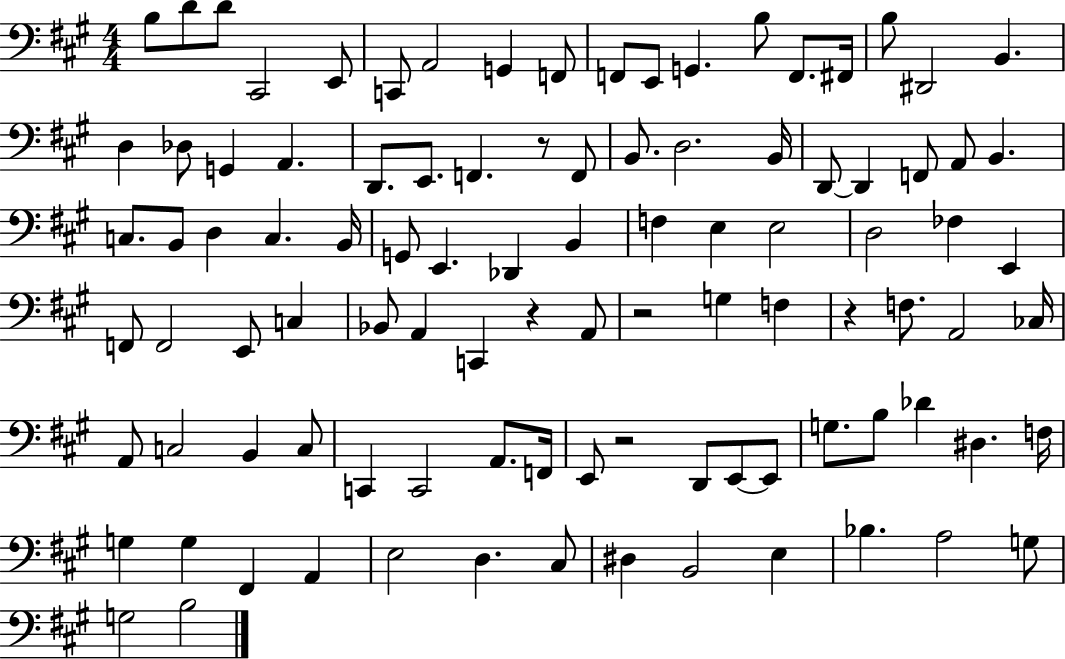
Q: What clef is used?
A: bass